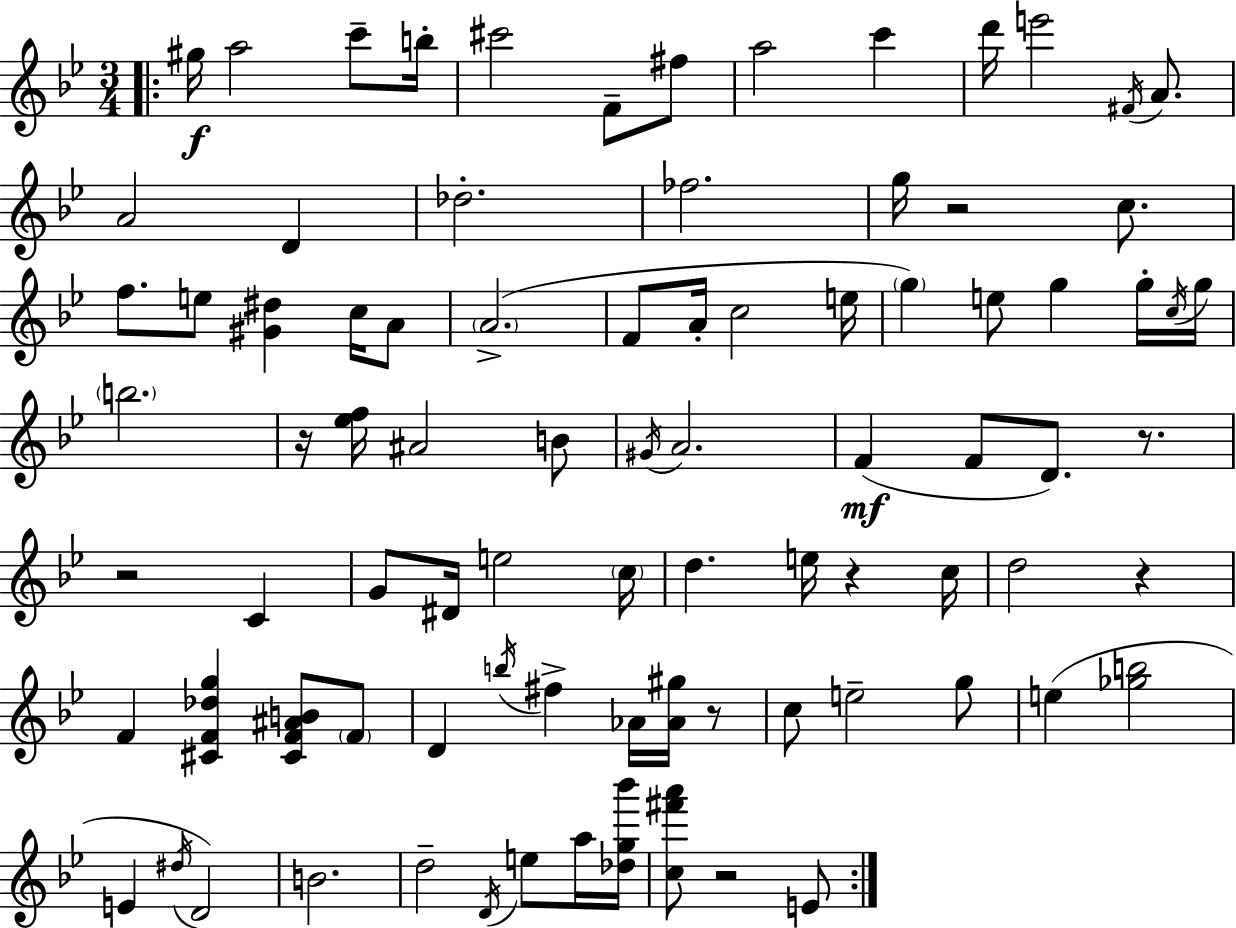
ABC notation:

X:1
T:
M:3/4
L:1/8
K:Gm
|: !f!^g/2 a4 !tenuto!c' .=b/2 | ^c'4 !tenuto!F ^f | a4 c'2 | d'/2 =e'4 {/^F/2} A3/2 |
A4 D2 | ._d6 | _f6 | g/2 z4 c3/2 |
f3/2 =e [^G^d]2 c/2 A | (!accent!A6 | F .A/2 c4 =e/2 | g2) =e g2 .g/2 {/c/2} g/2 |
=b6 | z/2 [ef]/2 ^A4 =B | {/^G/2} A6 | (!mf!F2 F D3/2) z3/2 |
z4 C2 | G ^D/2 =e4 c/2 | d3 =e/2 z2 c/2 | d4 z2 |
F2 [^CF_dg]2 [^CF^A=B] F | D2 {/=b/2} !accent!^f2 _A/2 [_A^g]/2 z | c !tenuto!=e4 g | (=e2 [_g=b]4 |
=E2 {/^d/2} =D4) | =B6 | !tenuto!d4 {/D/2} =e a/2 [_dgb']/2 | [c^f'a'] z4 =E :|